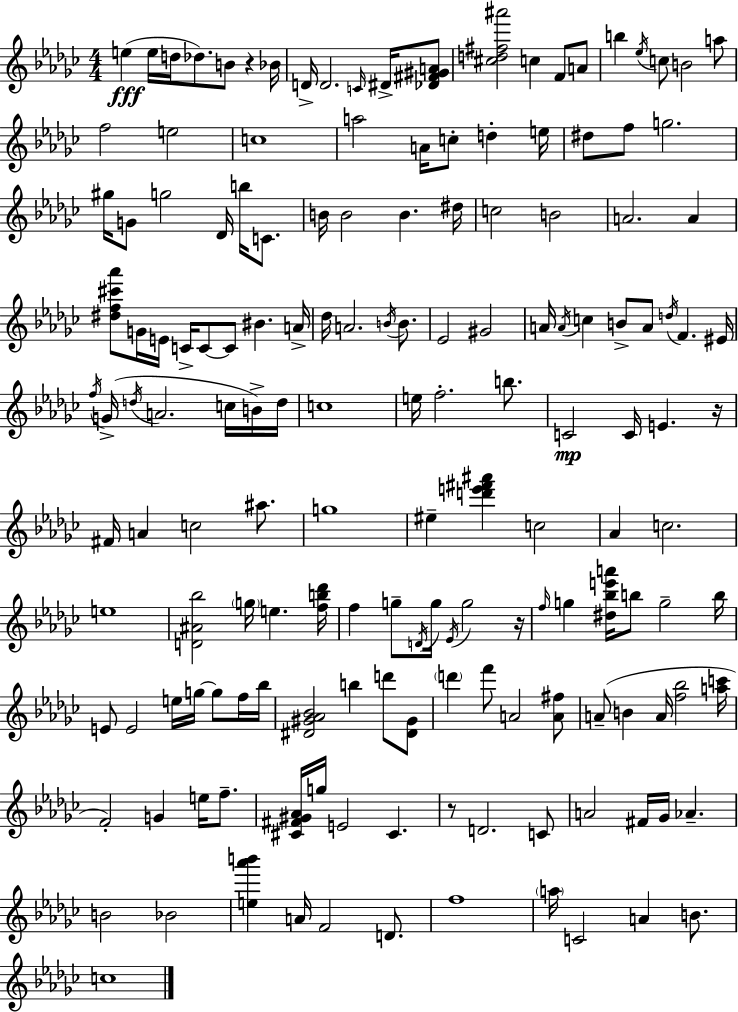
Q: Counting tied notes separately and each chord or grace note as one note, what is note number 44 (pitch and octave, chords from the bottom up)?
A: A4